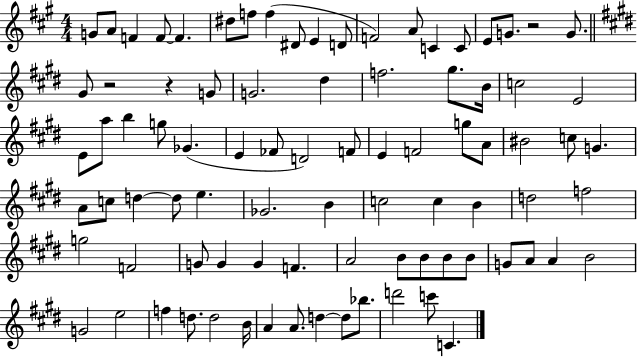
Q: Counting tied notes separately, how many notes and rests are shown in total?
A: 87